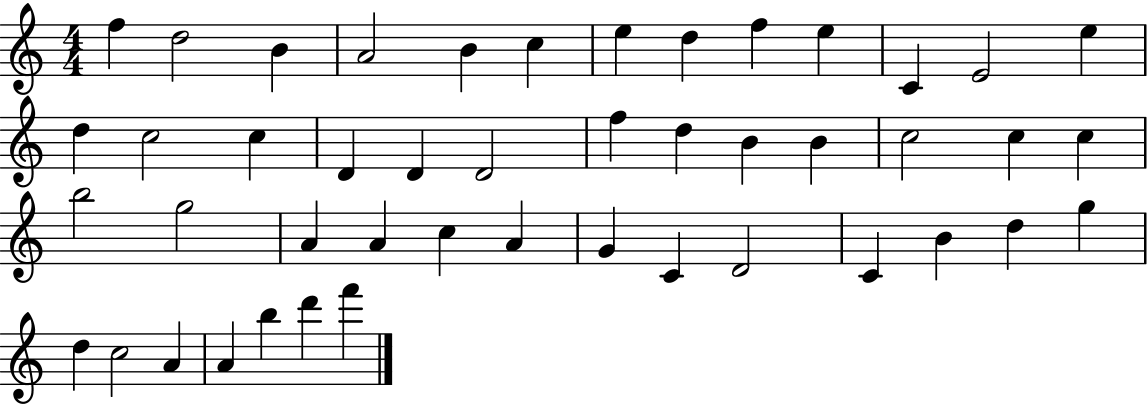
{
  \clef treble
  \numericTimeSignature
  \time 4/4
  \key c \major
  f''4 d''2 b'4 | a'2 b'4 c''4 | e''4 d''4 f''4 e''4 | c'4 e'2 e''4 | \break d''4 c''2 c''4 | d'4 d'4 d'2 | f''4 d''4 b'4 b'4 | c''2 c''4 c''4 | \break b''2 g''2 | a'4 a'4 c''4 a'4 | g'4 c'4 d'2 | c'4 b'4 d''4 g''4 | \break d''4 c''2 a'4 | a'4 b''4 d'''4 f'''4 | \bar "|."
}